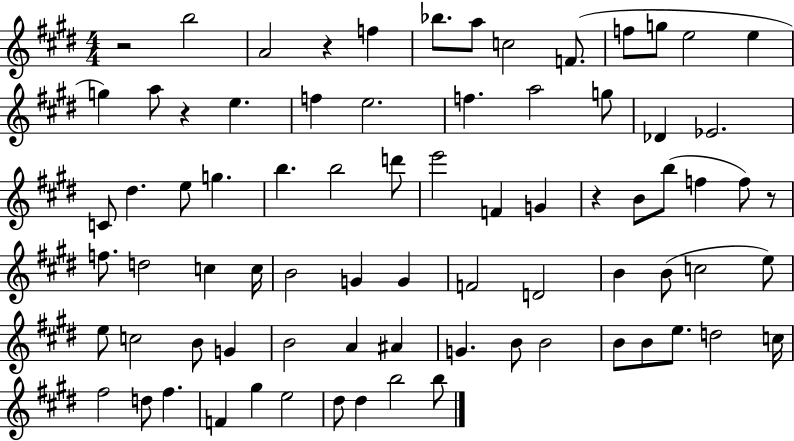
X:1
T:
M:4/4
L:1/8
K:E
z4 b4 | A4 z2 =f2 | _b3/2 a =c4 (=F3/2 | =f =g e4 e2 |
=g2) a z2 e3 | =f2 e6 | =f3 a4 =g | _D2 _E6 |
=C d3 e =g3 | b3 b4 =d' | e'4 =F2 =G2 | z2 B (b =f2 =f) z |
=f3/2 =d4 =c2 =c/2 | B4 =G2 =G2 | =F4 =D4 | B2 (B =c4 e) |
e =c4 B =G2 | B4 A2 ^A2 | =G3 B B4 | B B e3/2 =d4 =c/2 |
f4 =d f3 | =F2 g2 e4 | d d2 b4 b |]